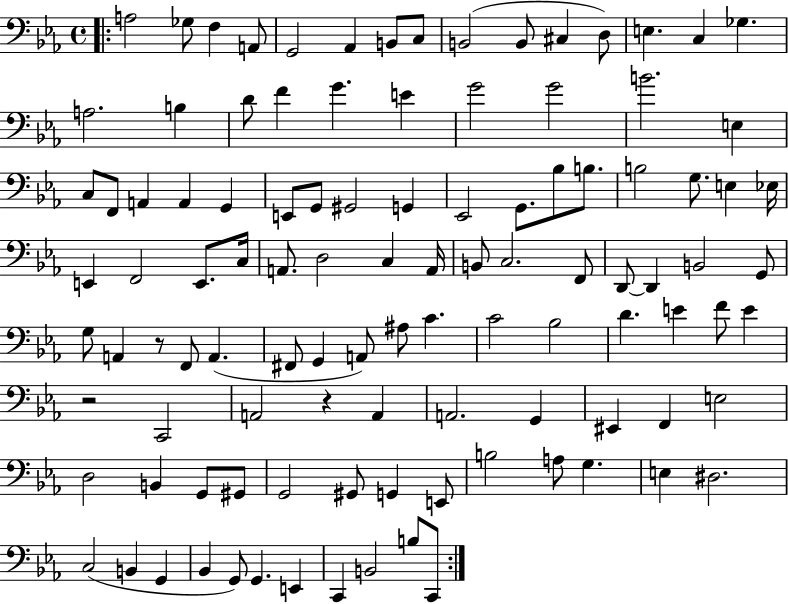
X:1
T:
M:C
L:1/8
K:Eb clef=bass
|: =A,4 _G, F,2 =A,, | G,,4 A,,2 =B,, C, | (=B,,4 =B,, ^C,2 D,) | =E,3 C,2 _G,3 |
=A,6 =B,2 | D F2 G3 =E2 | G4 G4 | =B6 =E,2 |
C, F,, =A,,2 =A,,2 G,,2 | =E,, G,, ^G,,4 =G,,2 | E,,4 G,,3/2 B, =B,3/2 | =B,4 G,3/2 =E,2 _E,/2 |
=E,,2 F,,4 =E,,3/2 C,/2 | =A,,3/2 D,4 C,2 =A,,/2 | =B,, C,6 F,, | D,,- D,,2 =B,,4 G,, |
G, =A,,2 z F,, (=A,,3 | ^F,, G,,2 =A,,) ^A, C3 | C4 B,4 | D3 =E2 F =E2 |
z4 C,,4 | =A,,4 z2 =A,,2 | =A,,6 G,,2 | ^E,,2 F,,2 =E,4 |
D,4 =B,,2 G,, ^G,, | G,,4 ^G,, =G,,2 =E,, | =B,4 =A, G,3 | =E,2 ^D,6 |
(C,4 =B,,2 G,,2 | B,,2 G,,) G,,3 =E,,2 | C,,2 =B,,4 =B, C,, :|